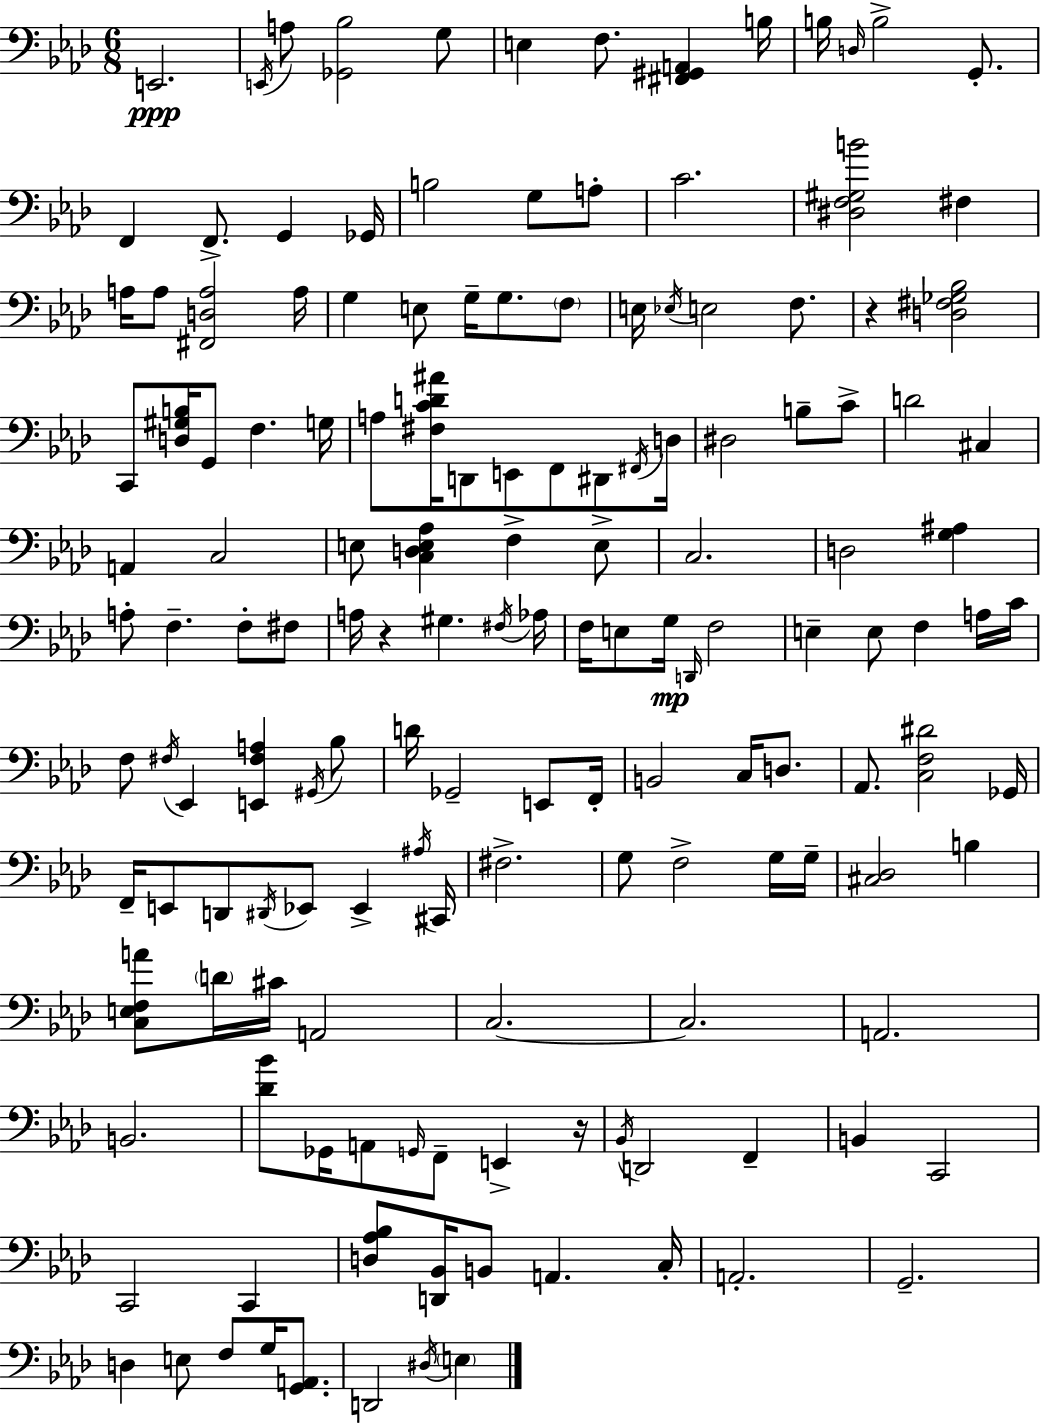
E2/h. {E2/s} A3/e [Gb2,Bb3]/h G3/e E3/q F3/e. [F#2,G#2,A2]/q B3/s B3/s {D3/s} B3/h G2/e. F2/q F2/e. G2/q Gb2/s B3/h G3/e A3/e C4/h. [D#3,F3,G#3,B4]/h F#3/q A3/s A3/e [F#2,D3,A3]/h A3/s G3/q E3/e G3/s G3/e. F3/e E3/s {Eb3/s} E3/h F3/e. R/q [D3,F#3,Gb3,Bb3]/h C2/e [D3,G#3,B3]/s G2/e F3/q. G3/s A3/e [F#3,C4,D4,A#4]/s D2/e E2/e F2/e D#2/e {F#2/s} D3/s D#3/h B3/e C4/e D4/h C#3/q A2/q C3/h E3/e [C3,D3,E3,Ab3]/q F3/q E3/e C3/h. D3/h [G3,A#3]/q A3/e F3/q. F3/e F#3/e A3/s R/q G#3/q. {F#3/s} Ab3/s F3/s E3/e G3/s {D2/s} F3/h E3/q E3/e F3/q A3/s C4/s F3/e {F#3/s} Eb2/q [E2,F#3,A3]/q {G#2/s} Bb3/e D4/s Gb2/h E2/e F2/s B2/h C3/s D3/e. Ab2/e. [C3,F3,D#4]/h Gb2/s F2/s E2/e D2/e {D#2/s} Eb2/e Eb2/q {A#3/s} C#2/s F#3/h. G3/e F3/h G3/s G3/s [C#3,Db3]/h B3/q [C3,E3,F3,A4]/e D4/s C#4/s A2/h C3/h. C3/h. A2/h. B2/h. [Db4,Bb4]/e Gb2/s A2/e {G2/s} F2/e E2/q R/s {Bb2/s} D2/h F2/q B2/q C2/h C2/h C2/q [D3,Ab3,Bb3]/e [D2,Bb2]/s B2/e A2/q. C3/s A2/h. G2/h. D3/q E3/e F3/e G3/s [G2,A2]/e. D2/h {D#3/s} E3/q